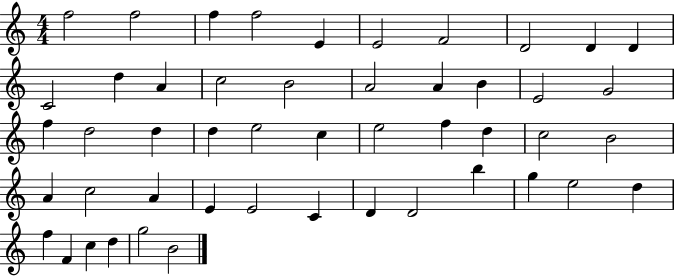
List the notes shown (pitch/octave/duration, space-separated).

F5/h F5/h F5/q F5/h E4/q E4/h F4/h D4/h D4/q D4/q C4/h D5/q A4/q C5/h B4/h A4/h A4/q B4/q E4/h G4/h F5/q D5/h D5/q D5/q E5/h C5/q E5/h F5/q D5/q C5/h B4/h A4/q C5/h A4/q E4/q E4/h C4/q D4/q D4/h B5/q G5/q E5/h D5/q F5/q F4/q C5/q D5/q G5/h B4/h